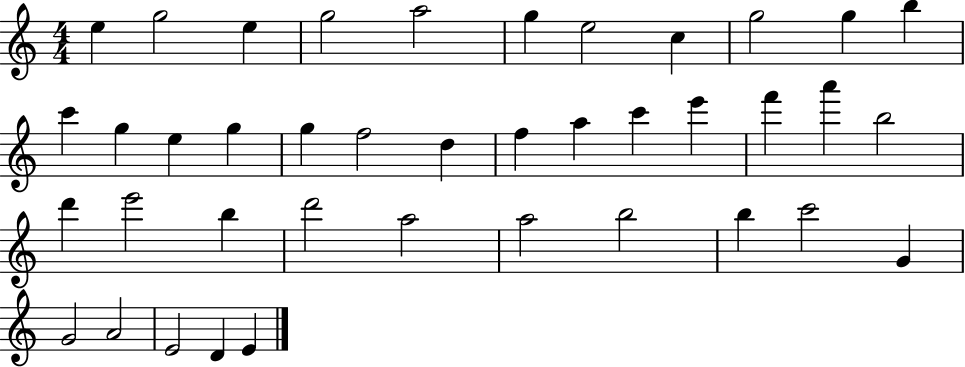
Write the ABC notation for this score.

X:1
T:
M:4/4
L:1/8
K:C
e2 g4 e2 | g4 a4 | g2 e4 c2 | g4 g2 b2 |
c'2 g2 e2 g2 | g2 f4 d2 | f2 a2 c'2 e'2 | f'2 a'2 b4 |
d'2 e'4 b2 | d'4 a4 | a4 b4 | b2 c'4 G2 |
G4 A4 | E4 D2 E2 |]